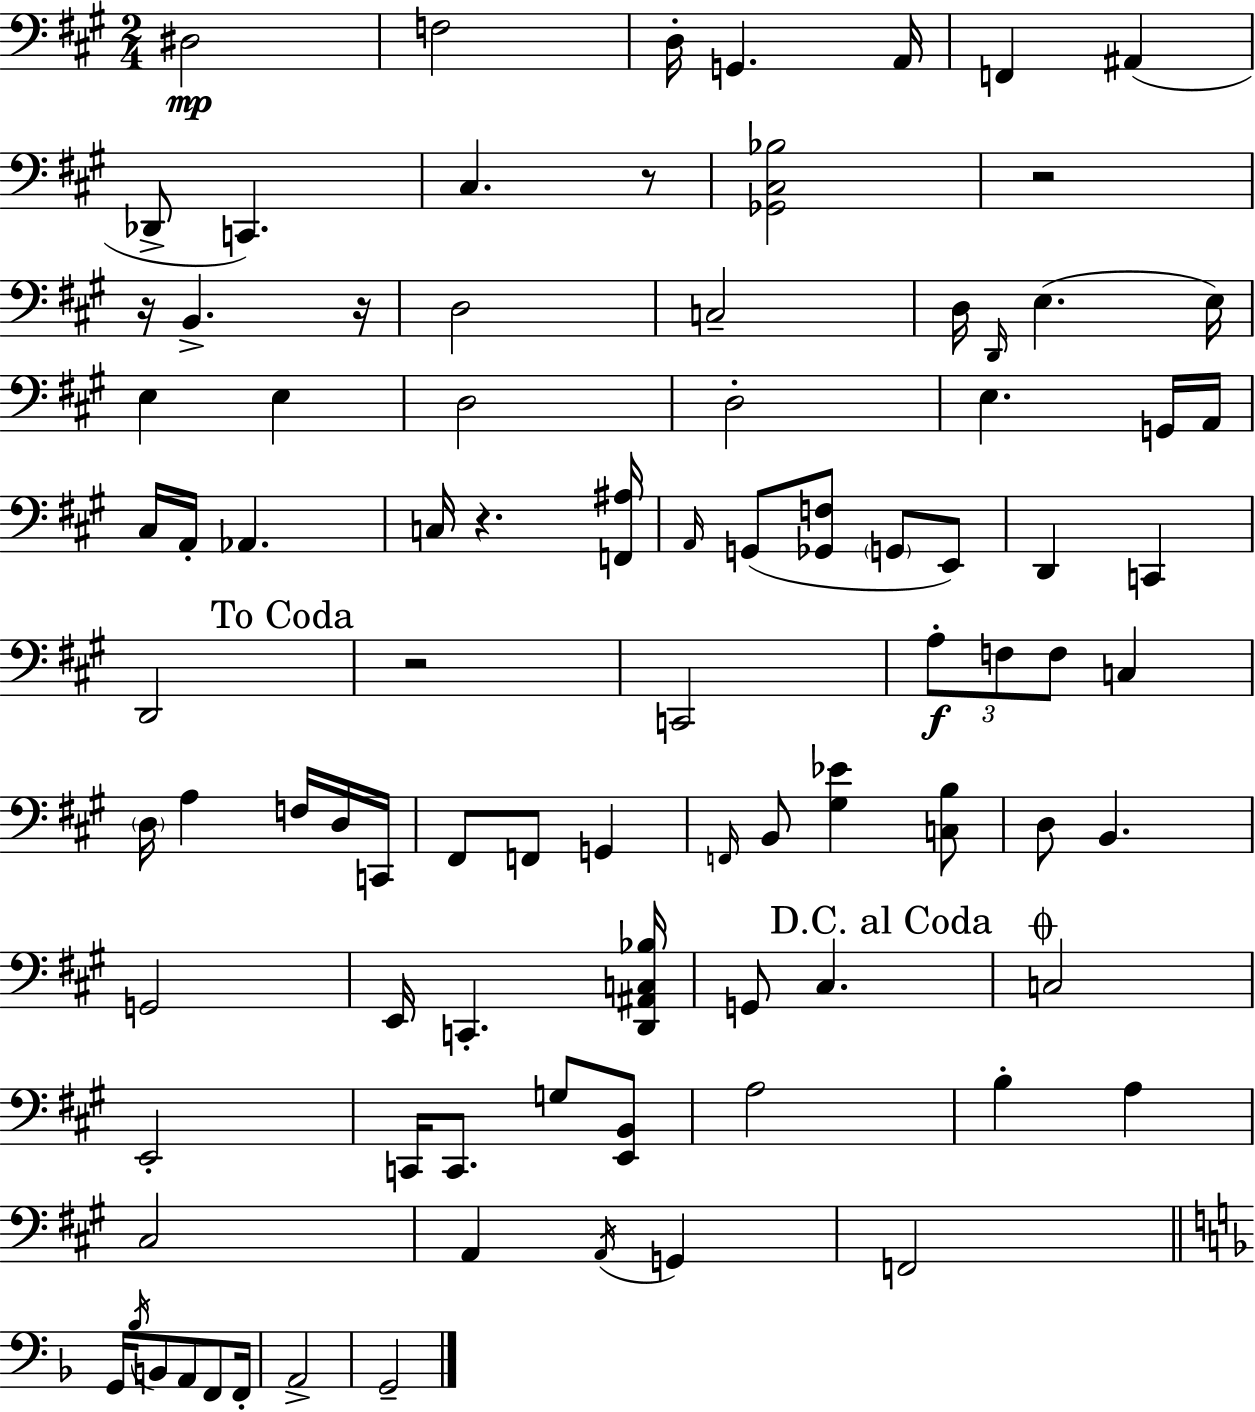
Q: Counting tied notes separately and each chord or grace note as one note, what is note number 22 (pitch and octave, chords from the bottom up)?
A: D3